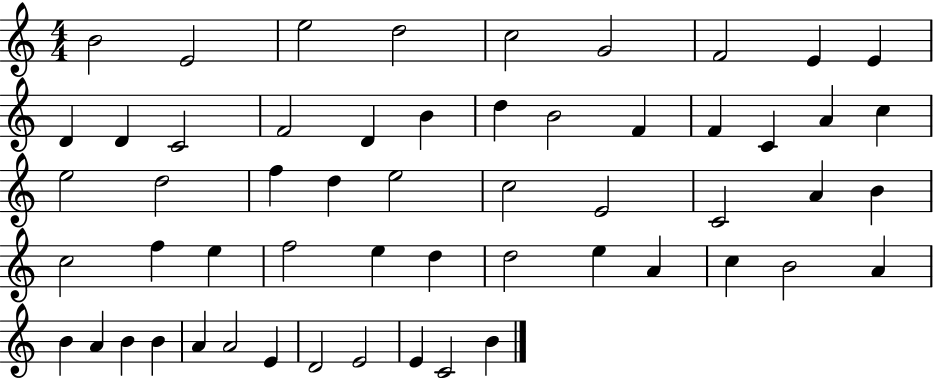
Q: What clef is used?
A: treble